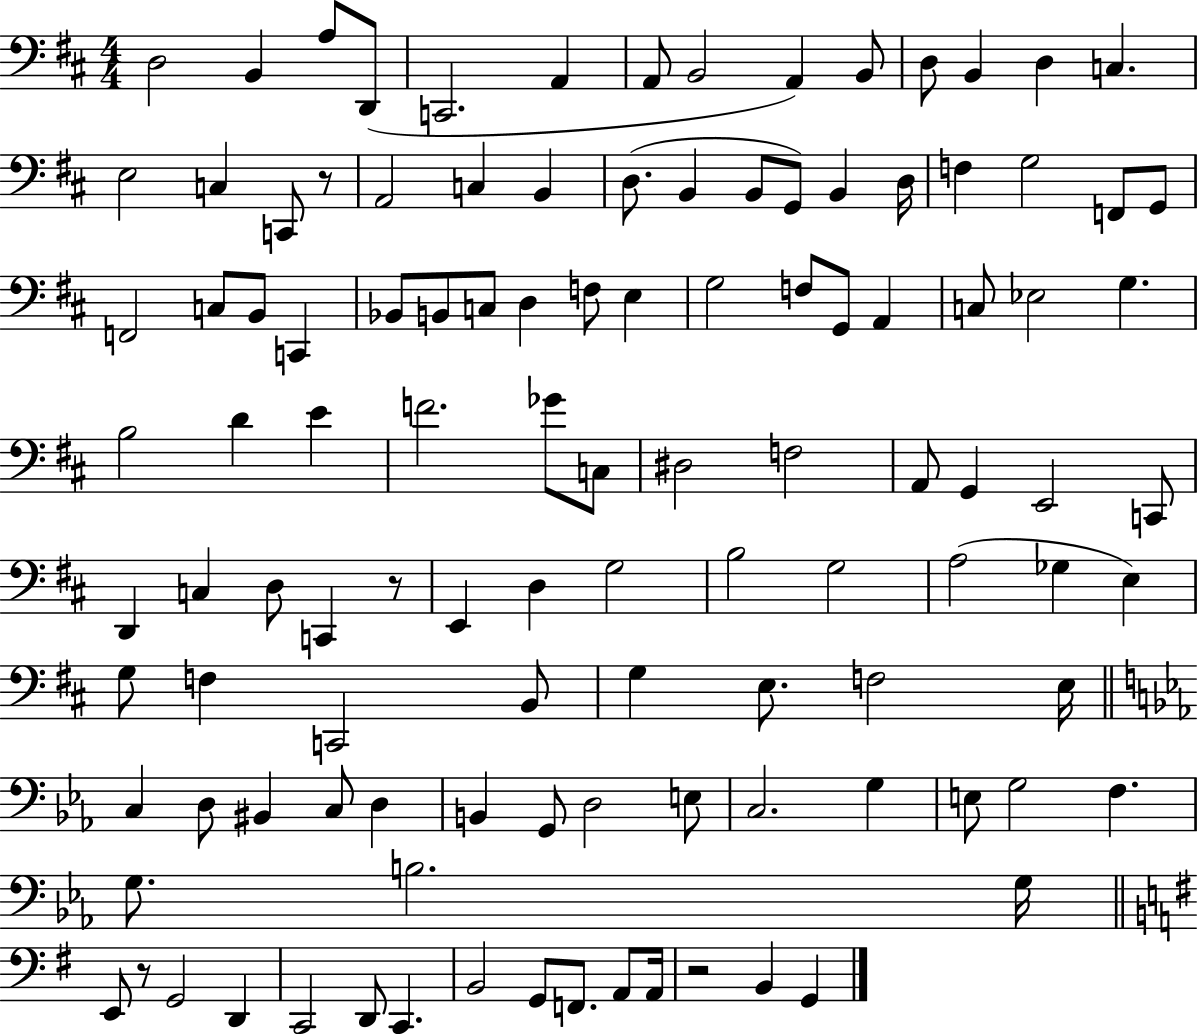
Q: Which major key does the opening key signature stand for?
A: D major